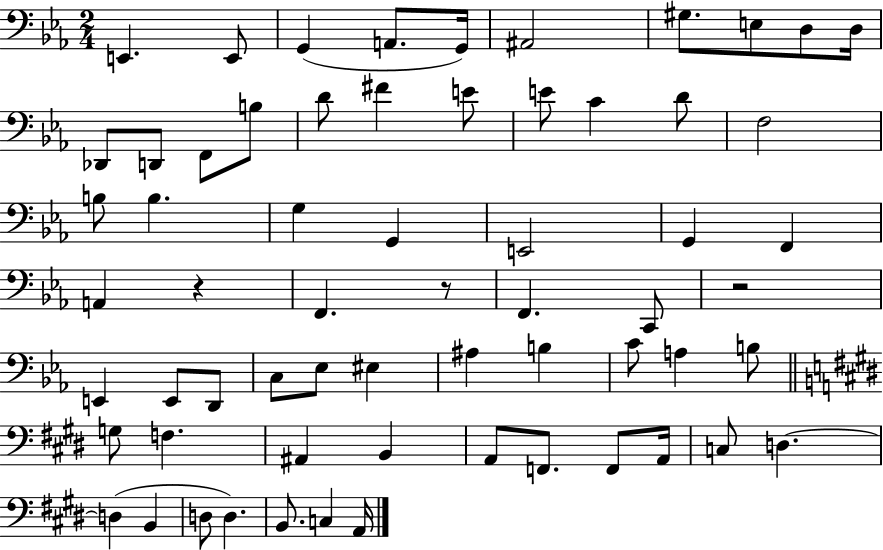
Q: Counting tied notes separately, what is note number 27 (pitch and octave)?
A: G2